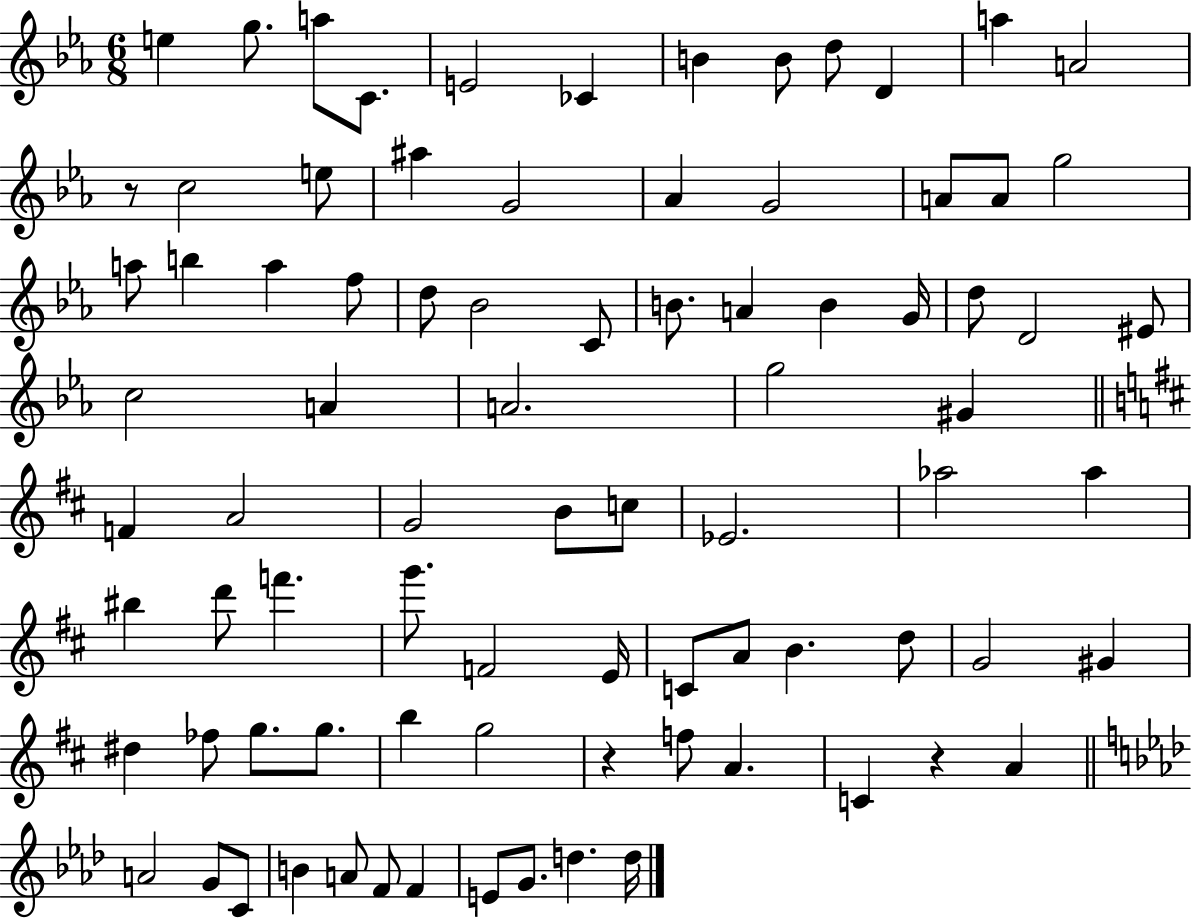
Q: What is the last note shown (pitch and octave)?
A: D5